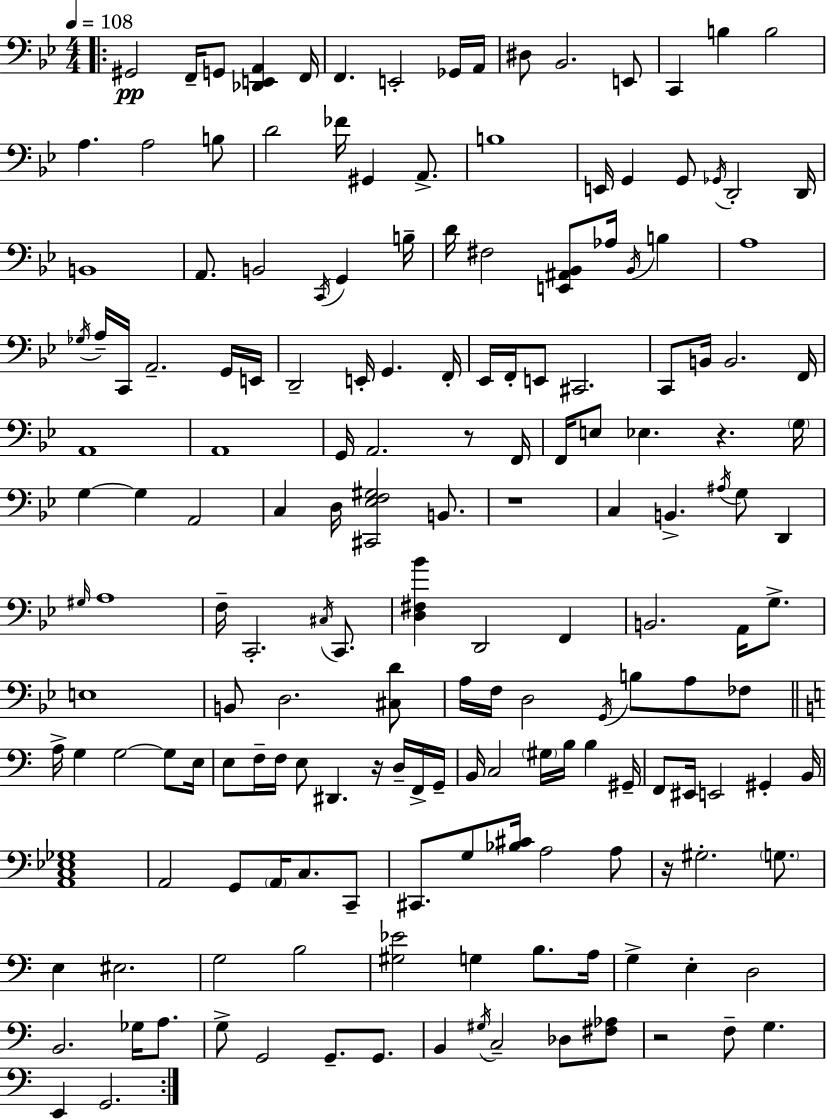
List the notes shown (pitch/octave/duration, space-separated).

G#2/h F2/s G2/e [Db2,E2,A2]/q F2/s F2/q. E2/h Gb2/s A2/s D#3/e Bb2/h. E2/e C2/q B3/q B3/h A3/q. A3/h B3/e D4/h Fb4/s G#2/q A2/e. B3/w E2/s G2/q G2/e {Gb2/s} D2/h D2/s B2/w A2/e. B2/h {C2/s} G2/q B3/s D4/s F#3/h [E2,A#2,Bb2]/e Ab3/s {Bb2/s} B3/q A3/w {Gb3/s} A3/s C2/s A2/h. G2/s E2/s D2/h E2/s G2/q. F2/s Eb2/s F2/s E2/e C#2/h. C2/e B2/s B2/h. F2/s A2/w A2/w G2/s A2/h. R/e F2/s F2/s E3/e Eb3/q. R/q. G3/s G3/q G3/q A2/h C3/q D3/s [C#2,Eb3,F3,G#3]/h B2/e. R/w C3/q B2/q. {A#3/s} G3/e D2/q {G#3/s} A3/w F3/s C2/h. {C#3/s} C2/e. [D3,F#3,Bb4]/q D2/h F2/q B2/h. A2/s G3/e. E3/w B2/e D3/h. [C#3,D4]/e A3/s F3/s D3/h {G2/s} B3/e A3/e Fb3/e A3/s G3/q G3/h G3/e E3/s E3/e F3/s F3/s E3/e D#2/q. R/s D3/s F2/s G2/s B2/s C3/h G#3/s B3/s B3/q G#2/s F2/e E#2/s E2/h G#2/q B2/s [A2,C3,Eb3,Gb3]/w A2/h G2/e A2/s C3/e. C2/e C#2/e. G3/e [Bb3,C#4]/s A3/h A3/e R/s G#3/h. G3/e. E3/q E#3/h. G3/h B3/h [G#3,Eb4]/h G3/q B3/e. A3/s G3/q E3/q D3/h B2/h. Gb3/s A3/e. G3/e G2/h G2/e. G2/e. B2/q {G#3/s} C3/h Db3/e [F#3,Ab3]/e R/h F3/e G3/q. E2/q G2/h.